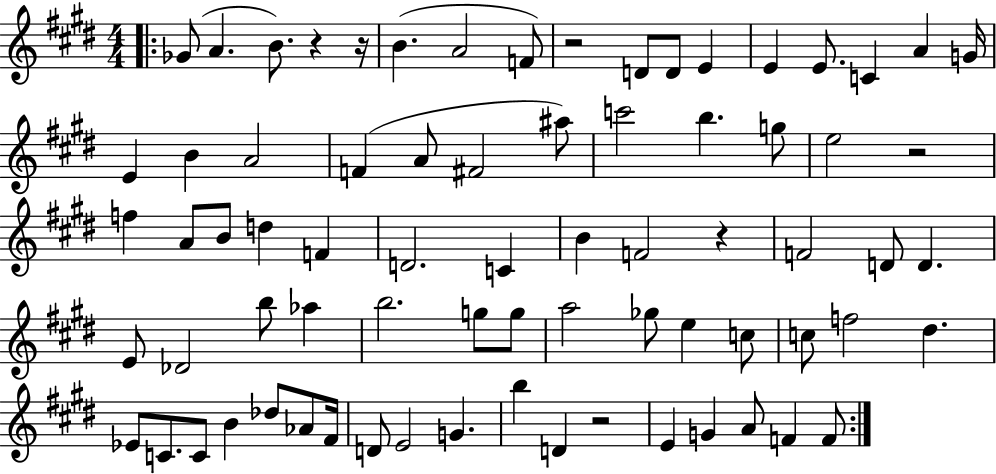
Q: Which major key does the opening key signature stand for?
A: E major